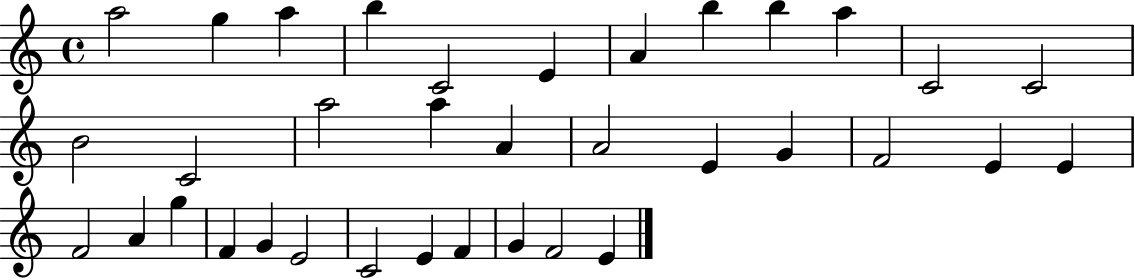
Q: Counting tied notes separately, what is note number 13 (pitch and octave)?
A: B4